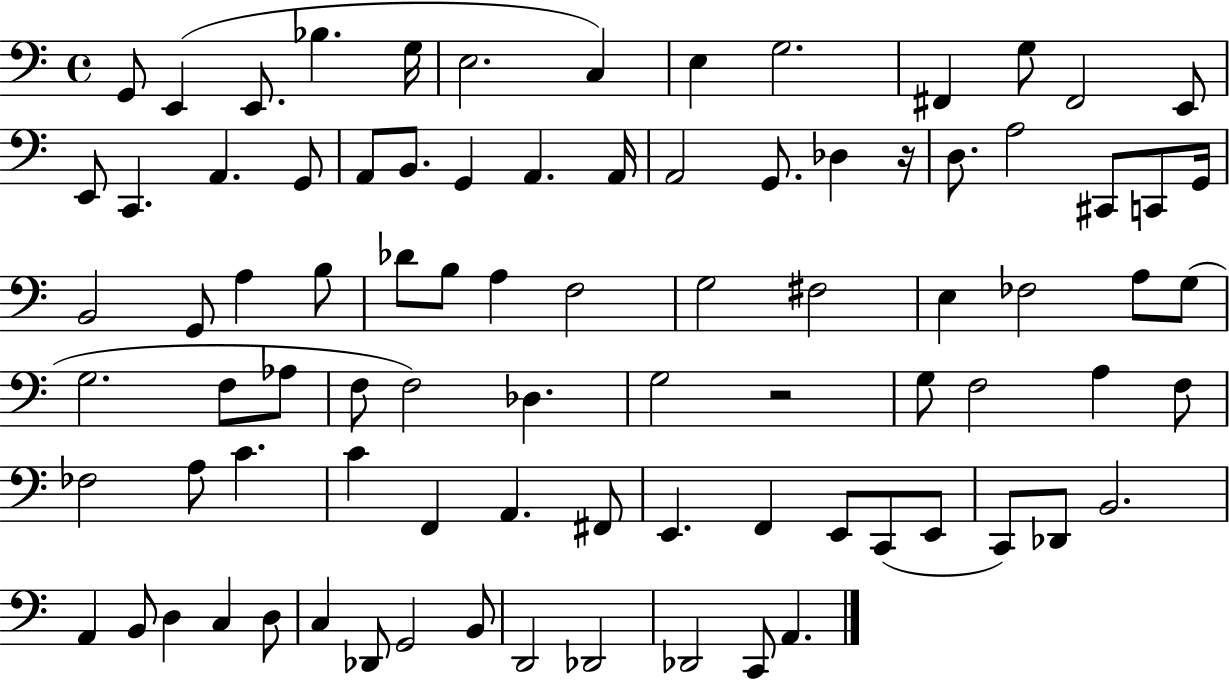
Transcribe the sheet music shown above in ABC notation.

X:1
T:
M:C
L:1/8
K:C clef=bass
G,, (E,,2 E,,3/2 _B,3 G,/2 | E,6 C,2) | E,2 G,6 | ^F,,2 G, ^F,,4 E,, |
E,, C,,3 A,,3 G,, | A,, B,,3/2 G,,2 A,,3 A,,/2 | A,,4 G,,3/2 _D,2 z/2 | D,3/2 A,4 ^C,, =C,, G,,/2 |
B,,4 G,, A,2 B, | _D B, A,2 F,4 | G,4 ^F,4 | E,2 _F,4 A, (G, |
G,6 F, _A, | F, F,4) _D,3 | G,4 z4 | G, F,4 A,2 F, |
_F,4 A, C3 | C2 F,,2 A,,3 ^F,, | E,,3 F,,2 E,, (C,, E,, | C,,) _D,, B,,6 |
A,,2 B,, D,2 C,2 D, | C,2 _D,, G,,4 B,, | D,,4 _D,,4 | _D,,4 C,, A,,3 |]